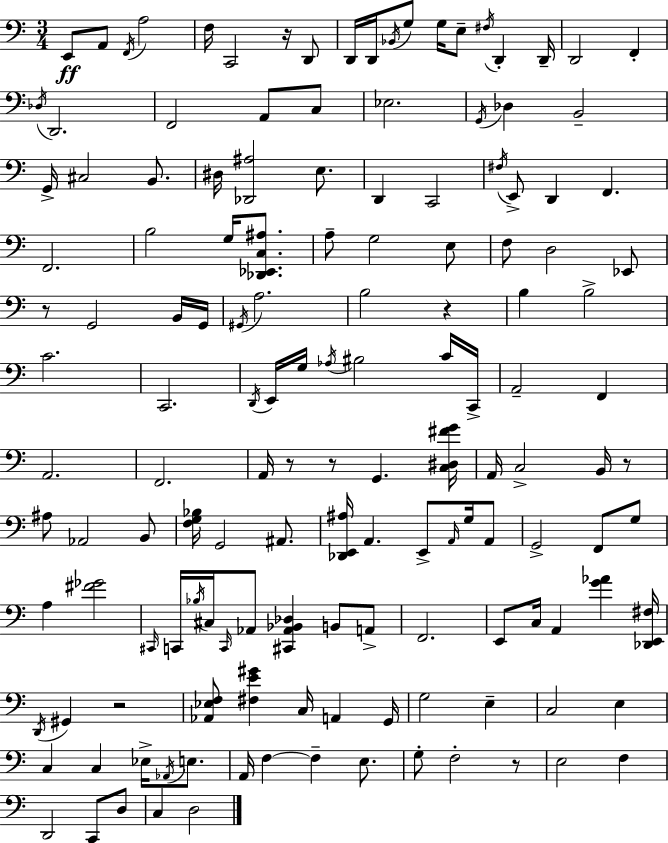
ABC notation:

X:1
T:
M:3/4
L:1/8
K:C clef=bass
!ff!E,, A,, {/F,,/2} A,4 | F,/2 C,,4 z/2 D,, | D,,/2 D,,/2 {/_B,,/2} G, G,/2 !tenuto!E, {/^F,/2} .D,,2 !tenuto!D,,/2 | D,,4 .F,,2 |
{/_D,/2} =D,,6 | F,,4 A,, C, | _E,6 | {/G,,/2} _D,2 !tenuto!B,,4 |
!accent!G,,/2 ^C,4 B,,3/2 | ^D,/2 [_D,,^A,]4 E,3/2 | D,,2 C,,4 | {/^F,/2} !accent!E,, D,,2 =F,,3 |
F,,6 | B,4 G,/2 [_D,,_E,,C,^A,]3/2 | !tenuto!A, G,4 E, | F, D,4 _E,, |
z G,,4 B,,/2 G,,/2 | {/^G,,/2} A,6 | B,4 z2 | B,2 !accent!B,4 |
C6 | C,,6 | {/D,,/2} E,,/2 G,/2 {/_A,/2} ^B,4 C/2 !accent!C,,/2 | !tenuto!A,,4 F,,2 |
A,,6 | F,,6 | A,,/2 z z G,,3 [C,^D,^FG]/2 | A,,/2 !accent!C,4 B,,/2 z |
^A, _A,,4 B,, | [F,G,_B,]/2 G,,4 ^A,,3/2 | [_D,,E,,^A,]/2 =A,,3 !accent!E,, {=A,,/2} G,/2 =A,, | !accent!G,,4 F,, G, |
A,2 [^F_G]4 | {^C,,/2} =C,,/2 {/_B,/2} ^C,/2 {=C,,/2} _A,, [^C,,_A,,_B,,_D,]2 =B,, !accent!=A,, | F,,6 | E,, C,/2 A,,2 [G_A]2 [_D,,E,,^F,]/2 |
{/D,,/2} ^G,,2 z4 | [_A,,_E,F,] [^F,=E^G]2 C,/2 =A,,2 =G,,/2 | G,4 !tenuto!E,2 | C,4 E,2 |
C,2 C,2 !accent!_E,/2 {/_A,,/2} =E,3/2 | A,,/2 F,2- !tenuto!F,2 E,3/2 | .G, .F,4 z | E,4 F,2 |
D,,4 C,, D, | C,2 D,4 |]